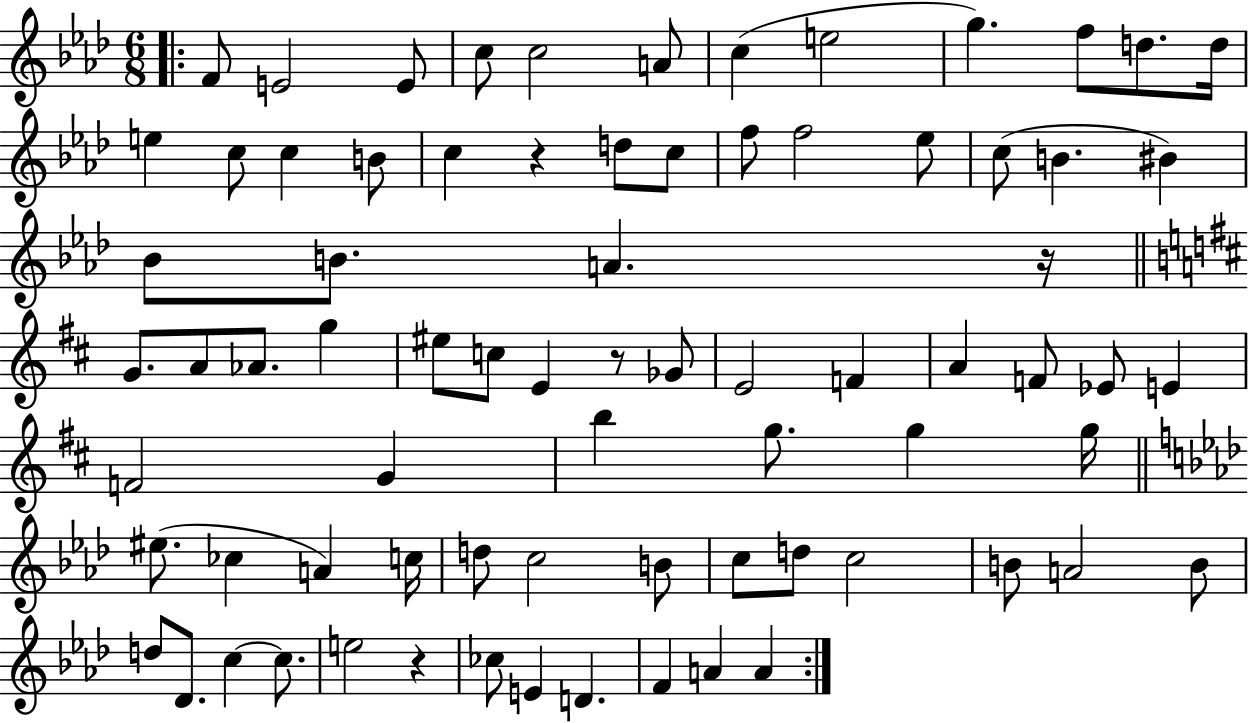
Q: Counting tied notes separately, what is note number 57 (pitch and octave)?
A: D5